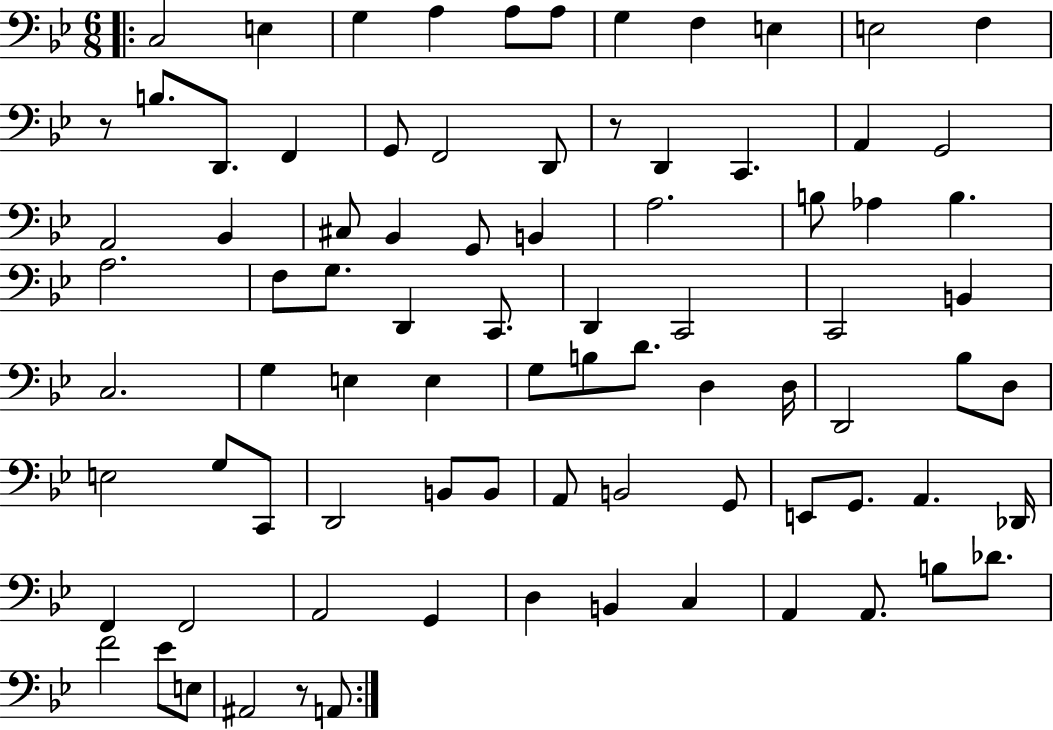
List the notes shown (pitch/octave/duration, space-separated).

C3/h E3/q G3/q A3/q A3/e A3/e G3/q F3/q E3/q E3/h F3/q R/e B3/e. D2/e. F2/q G2/e F2/h D2/e R/e D2/q C2/q. A2/q G2/h A2/h Bb2/q C#3/e Bb2/q G2/e B2/q A3/h. B3/e Ab3/q B3/q. A3/h. F3/e G3/e. D2/q C2/e. D2/q C2/h C2/h B2/q C3/h. G3/q E3/q E3/q G3/e B3/e D4/e. D3/q D3/s D2/h Bb3/e D3/e E3/h G3/e C2/e D2/h B2/e B2/e A2/e B2/h G2/e E2/e G2/e. A2/q. Db2/s F2/q F2/h A2/h G2/q D3/q B2/q C3/q A2/q A2/e. B3/e Db4/e. F4/h Eb4/e E3/e A#2/h R/e A2/e